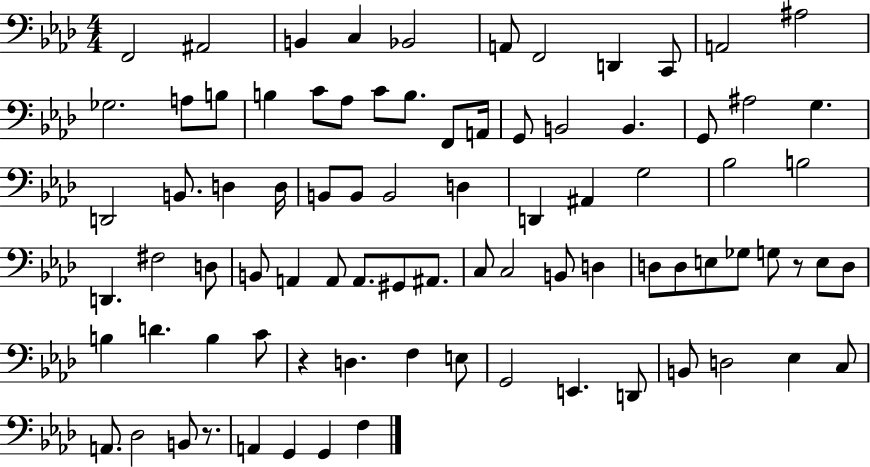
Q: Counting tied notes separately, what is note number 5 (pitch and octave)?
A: Bb2